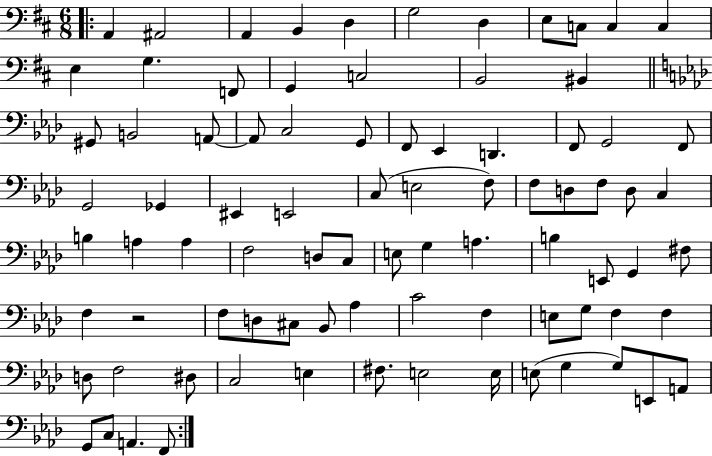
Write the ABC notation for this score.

X:1
T:
M:6/8
L:1/8
K:D clef=bass
|: A,,2 ^A,,4 | A,,2 B,,2 D,2 | G,4 D,2 | E, =C, =C,2 =C,2 |
E,2 G,3 =F,, | G,,2 =C,4 | B,,4 ^B,,2 ||
K:Ab clef=bass
^G,, =B,,4 =A,,- | =A,, C,4 G,, | F,, E,,2 =D,,3 | F,, G,,4 F,, |
G,,4 _G,,2 | ^E,,2 =E,,4 | (C, =E,4 F,) | F, =D, F, =D, C,2 |
=B,2 =A,2 =A,2 | F,4 =D, C, | =E, G,2 =A,3 | =B,2 =E,, G,,2 ^F, |
F,2 z4 | F, =D, ^C, B,, A,2 | C4 F,2 | =E, G, F,2 F,2 |
=D, F,4 ^D, | C,4 =E,2 | ^F,3/2 =E,4 =E,/2 | (=E, G,2 G,) =E,, =A,, |
G,, C, =A,,3 F,, :|